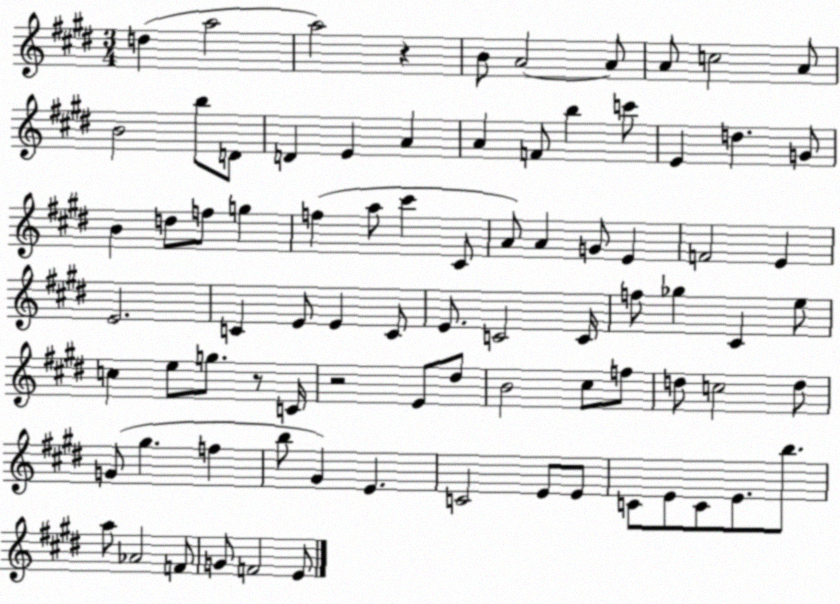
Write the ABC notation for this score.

X:1
T:
M:3/4
L:1/8
K:E
(=d2 a4 | a4) z2 | B A4- A | A =c4 A |
B4 b =D | =D2 E2 A2 | A2 =F b2 =c' | E2 =d3 =G |
B2 =d =f =g2 | (=f2 a c'2 C | A) A2 =G E2 | =F4 E2 |
E6 | =C2 E E2 =C | E3/2 =C4 =C/2 | =f _g2 C2 e |
=c2 e =g3/2 z =C/2 | z4 E d | B4 c =f | =d =c4 =d |
(=G ^g3 =f2 | b G2) E3 | =C4 E E | =C E =C E3/2 b3/2 |
a _A4 =F | =G =F4 E |]